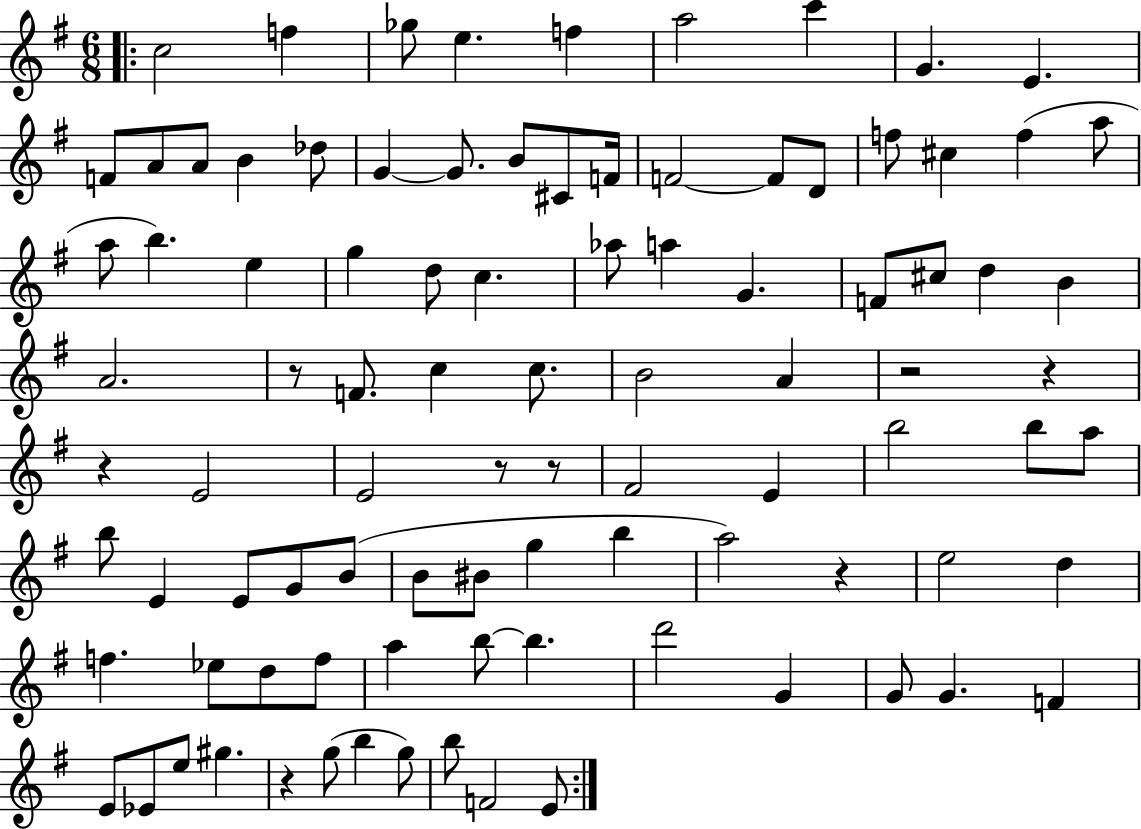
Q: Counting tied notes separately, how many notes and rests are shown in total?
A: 94